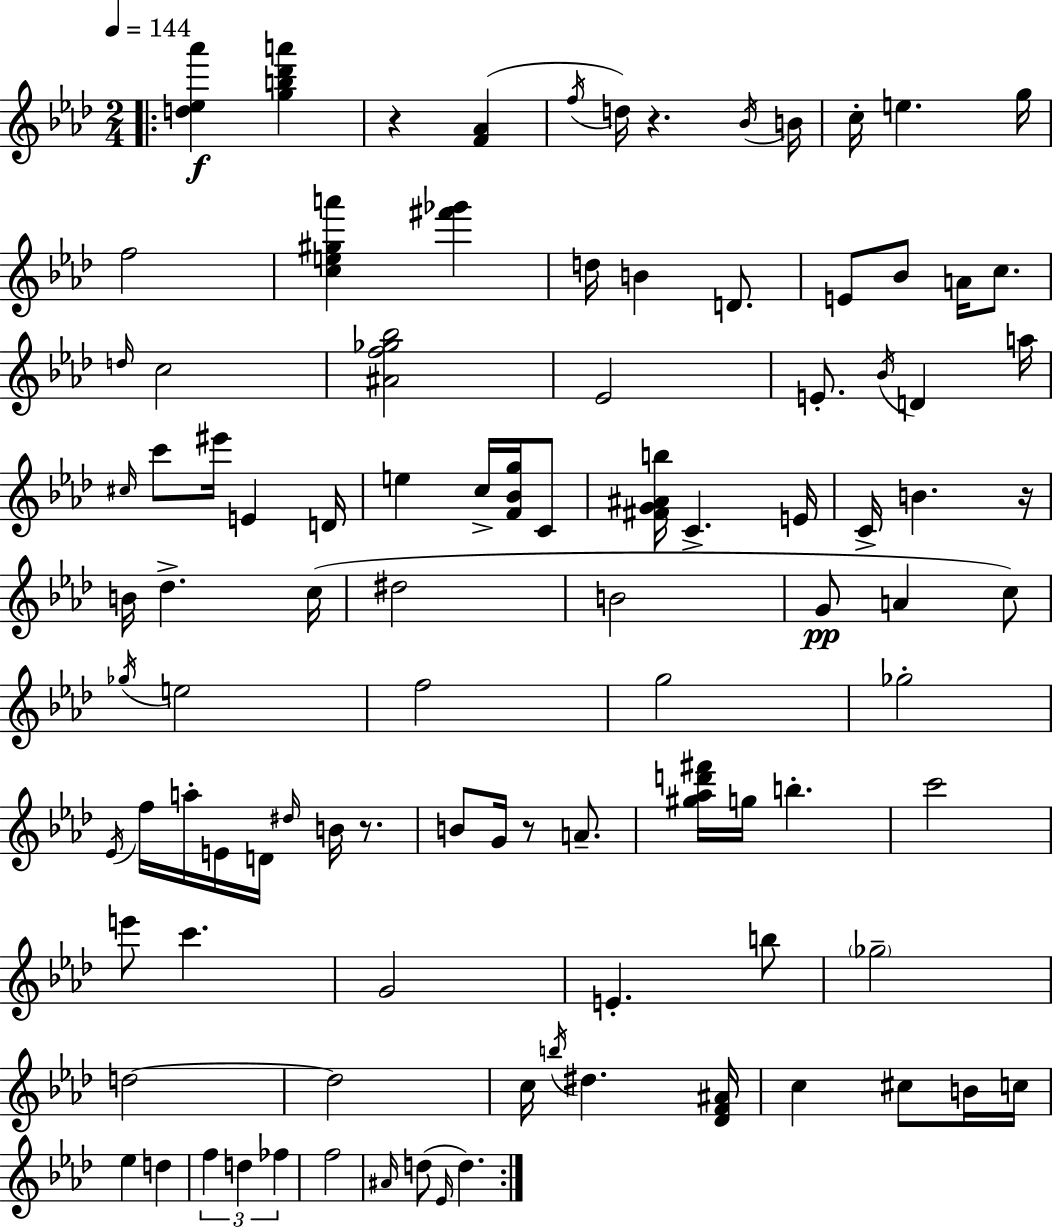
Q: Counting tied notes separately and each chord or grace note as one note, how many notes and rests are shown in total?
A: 100